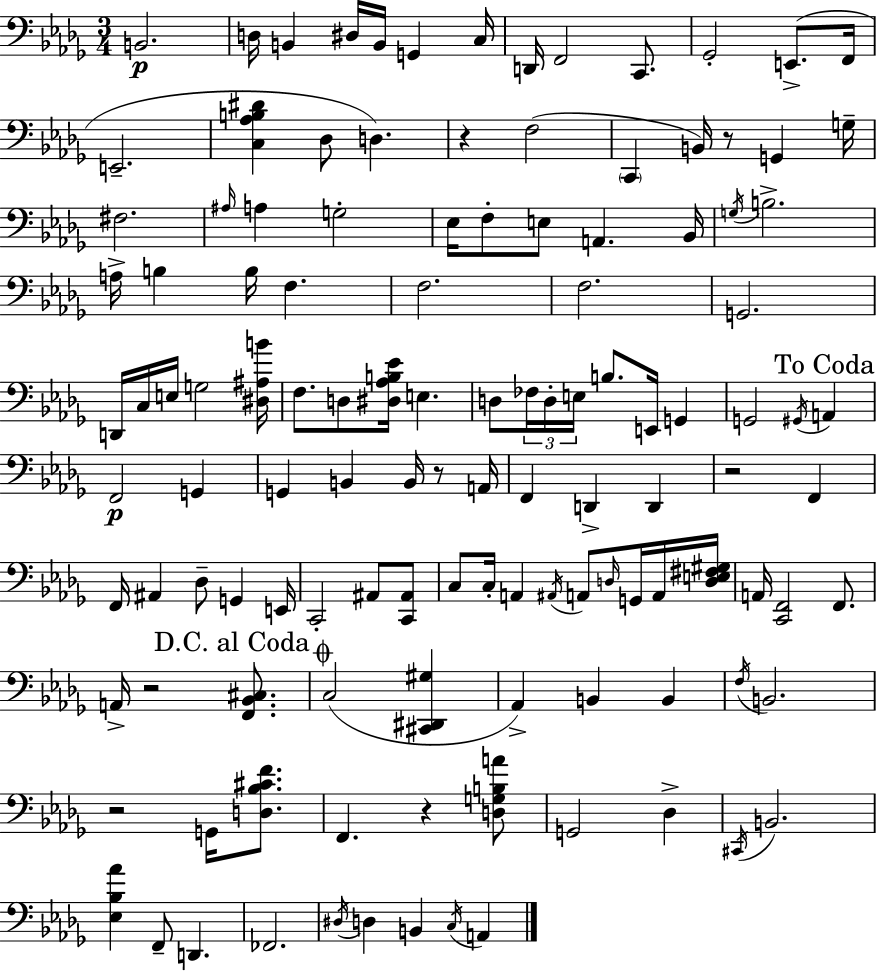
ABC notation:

X:1
T:
M:3/4
L:1/8
K:Bbm clef=bass
!p!=B,,6 | =D,/2 =B,,2 ^D,/2 =B,,/2 =G,,2 C,/2 | =D,,/2 F,,4 C,,3/2 | .G,,4 (!accent!=E,,3/2 F,,/2 |
!tenuto!=E,,6 | [C,A,=B,^D]2 _D, =D,3) | z2 (F,4 | C,,2 =B,,/2) z =G,,2 !tenuto!=G,/2 |
^F,6 | {^A,/2} =A,2 .=G,4 | E,/2 .F, =E, =A,,3 B,,/2 | {/=G,/2} !accent!=B,6 |
!accent!=A,/2 =B,2 =B,/2 F,3 | F,6 | F,6 | =G,,6 |
=D,,/2 C,/2 =E,/2 =G,4 [^D,^A,=B]/2 | F,3/2 =D, [^D,A,=B,E]/2 =E,3 | =D, (3_F,/2 .=D,/2 =E,/2 =B,3/2 =E,,/2 =G,,2 | =G,,4 {/^G,,/2} =A,,2 "^To Coda"|
!p!F,,4 =G,,2 | =G,,2 =B,,2 =B,,/2 z =A,,/2 | F,,2 !accent!=D,,2 =D,,2 | z4 F,,2 |
F,,/2 ^A,,2 !tenuto!D, =G,,2 =E,,/2 | .C,,4 ^A,, [C,,^A,,] | C, .C,/2 =A,,2 {/^A,,/2} =A,, {=D,/2} =G,,/2 =A,,/2 [=D,=E,^F,^G,]/2 | =A,,/2 [C,,F,,]4 F,,3/2 |
!accent!=A,,/2 z4 [F,,B,,^C,]3/2 "^D.C. al Coda"| (!coda!C,4 [^C,,^D,,^G,]2 | !accent!A,,2) =B,,2 =B,,2 | {/F,/2} =B,,6 |
z4 =G,,/2 [=D,B,^CF]3/2 | F,,3 z2 [=D,=G,=B,=A] | =G,,4 !accent!D,2 | {/^C,,/2} =B,,6 |
[E,B,A]2 !tenuto!F,, =D,,3 | _F,,6 | {/^D,/2} =D,2 =B,,2 {/C,/2} =A,,2 |]